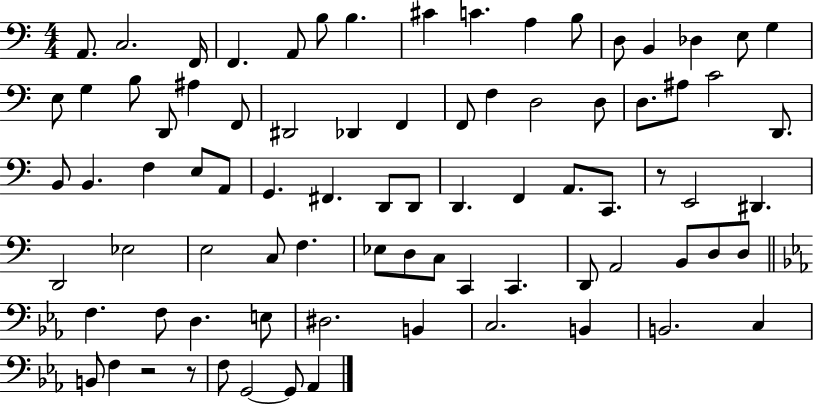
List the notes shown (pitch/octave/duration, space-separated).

A2/e. C3/h. F2/s F2/q. A2/e B3/e B3/q. C#4/q C4/q. A3/q B3/e D3/e B2/q Db3/q E3/e G3/q E3/e G3/q B3/e D2/e A#3/q F2/e D#2/h Db2/q F2/q F2/e F3/q D3/h D3/e D3/e. A#3/e C4/h D2/e. B2/e B2/q. F3/q E3/e A2/e G2/q. F#2/q. D2/e D2/e D2/q. F2/q A2/e. C2/e. R/e E2/h D#2/q. D2/h Eb3/h E3/h C3/e F3/q. Eb3/e D3/e C3/e C2/q C2/q. D2/e A2/h B2/e D3/e D3/e F3/q. F3/e D3/q. E3/e D#3/h. B2/q C3/h. B2/q B2/h. C3/q B2/e F3/q R/h R/e F3/e G2/h G2/e Ab2/q